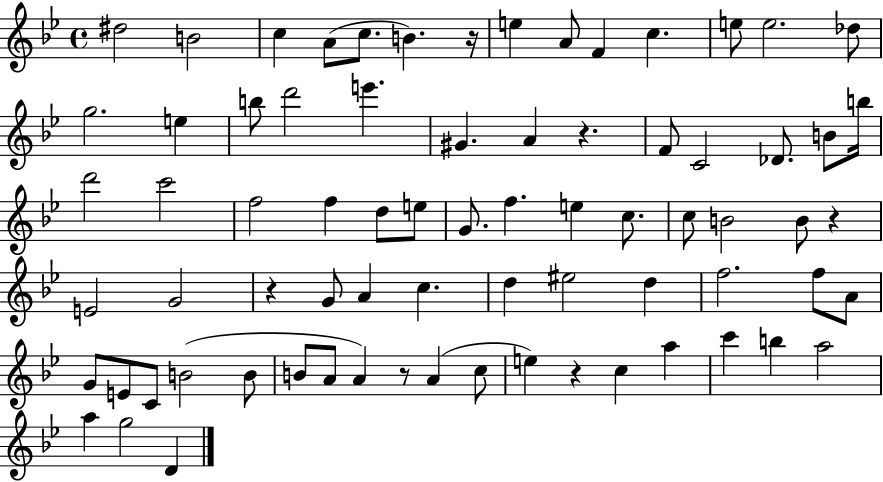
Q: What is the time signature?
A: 4/4